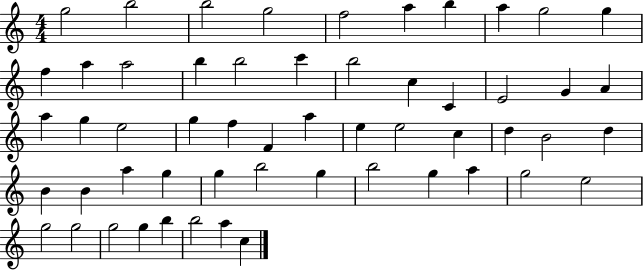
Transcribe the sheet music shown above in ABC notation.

X:1
T:
M:4/4
L:1/8
K:C
g4 b4 | b4 g4 | f4 a2 b2 | a2 g4 g2 |
f2 a2 a4 | b2 b4 c'2 | b4 c2 C2 | E4 G2 A2 |
a2 g2 e4 | g2 f2 F2 a2 | e2 e4 c2 | d2 B4 d2 |
B2 B2 a2 g2 | g2 b4 g2 | b4 g2 a2 | g4 e4 |
g4 g4 | g4 g2 b2 | b4 a2 c2 |]